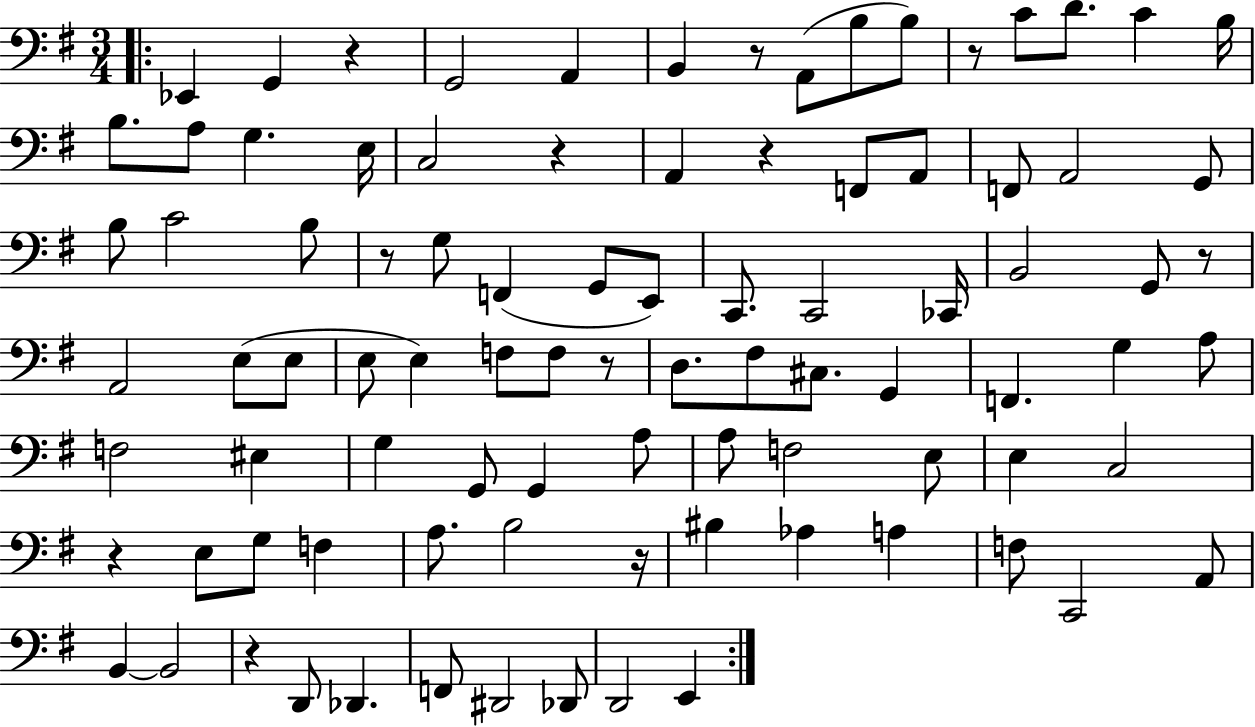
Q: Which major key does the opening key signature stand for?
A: G major